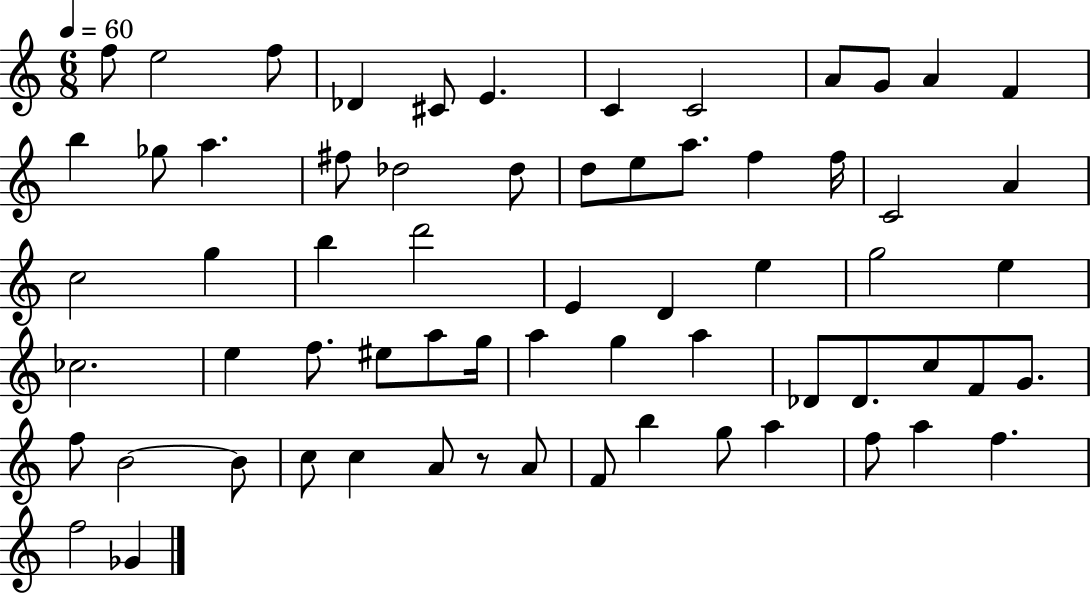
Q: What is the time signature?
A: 6/8